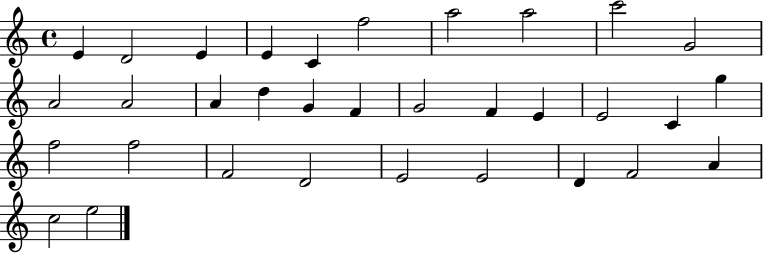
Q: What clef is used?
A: treble